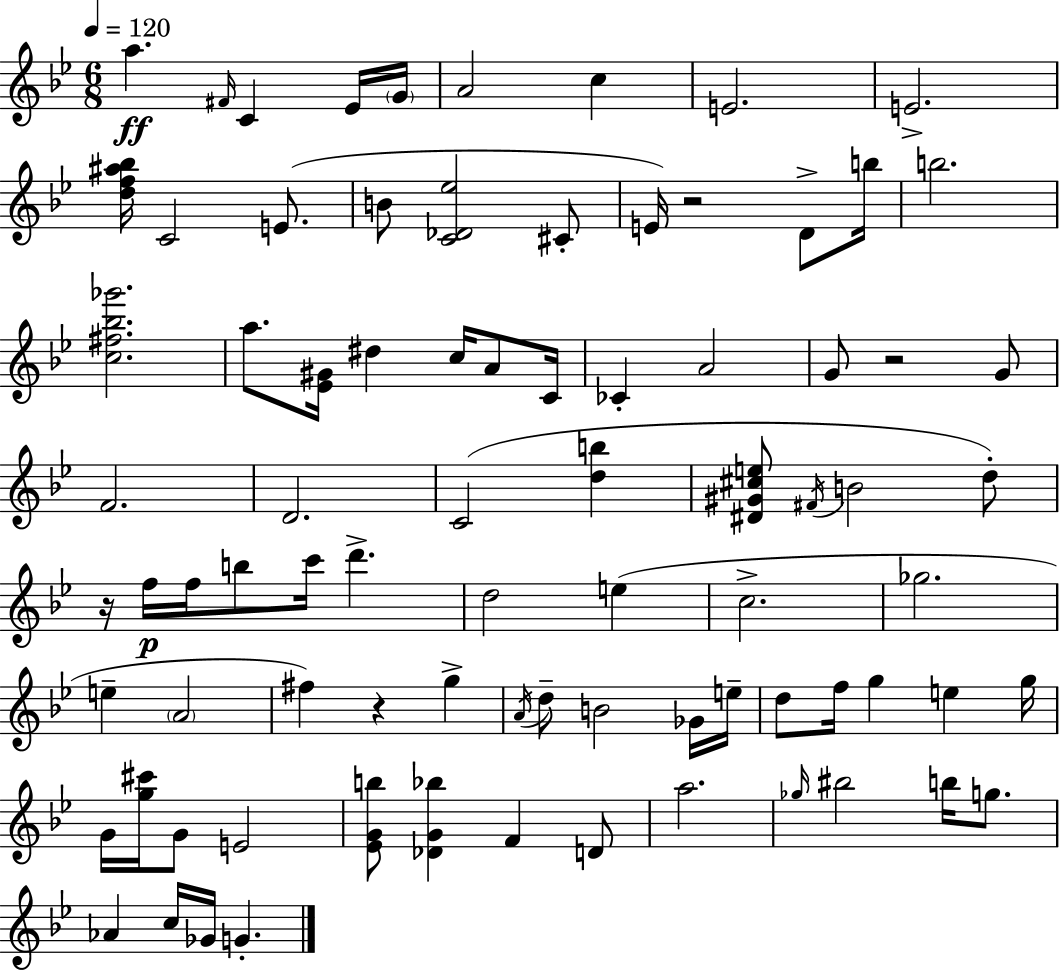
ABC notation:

X:1
T:
M:6/8
L:1/8
Q:1/4=120
K:Bb
!ff!a3 {^F/2} C2 E/2 G/2 | A4 c2 | =E6 | !accent!=E6 |
[df^ab]/2 C4 (=E3/2 | =B [C_De]4 .^C | =E/2) z4 !accent!D =b/2 | =b6 |
[c^fb_g']6 | a3/2 [E^G]/2 ^d2 c/2 A C/2 | ._C2 A4 | G z4 G |
F6 | D6 | (C4 [d=b]2 | [^D^G^c=e] {/^F/2} =B4 .=d) |
z/2 !p!f/2 f/2 =b c'/2 !accent!d'3 | d4 (=e2 | !accent!c6 | _g6 |
!tenuto!=e2 A4 | ^f2) z2 !accent!g2 | {/A/2} !tenuto!d =B4 _G/2 !tenuto!=e/2 | d f/2 g2 =e2 g/2 |
G/2 [g^c']/2 G =E4 | [EG=b] [_DG_b]2 F2 =D | a6 | {_g/2} ^b4 =b/2 =g3/2 |
_A2 c/2 _G/2 .=G3 |]